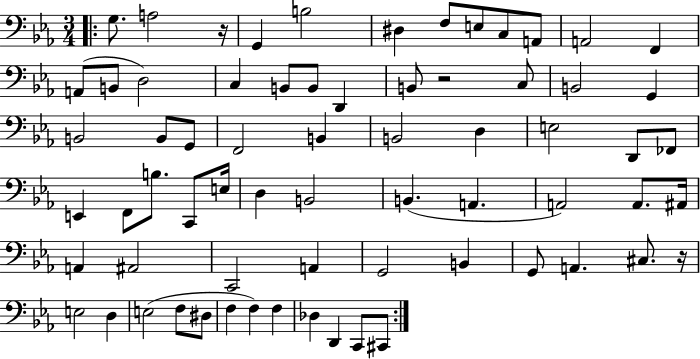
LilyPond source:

{
  \clef bass
  \numericTimeSignature
  \time 3/4
  \key ees \major
  \repeat volta 2 { \bar ".|:" g8. a2 r16 | g,4 b2 | dis4 f8 e8 c8 a,8 | a,2 f,4 | \break a,8( b,8 d2) | c4 b,8 b,8 d,4 | b,8 r2 c8 | b,2 g,4 | \break b,2 b,8 g,8 | f,2 b,4 | b,2 d4 | e2 d,8 fes,8 | \break e,4 f,8 b8. c,8 e16 | d4 b,2 | b,4.( a,4. | a,2) a,8. ais,16 | \break a,4 ais,2 | c,2 a,4 | g,2 b,4 | g,8 a,4. cis8. r16 | \break e2 d4 | e2( f8 dis8 | f4 f4) f4 | des4 d,4 c,8 cis,8 | \break }
}